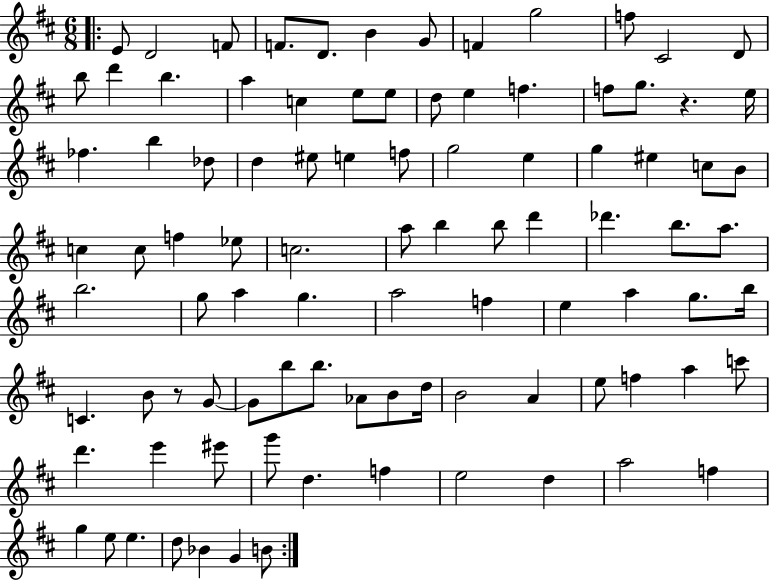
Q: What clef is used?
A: treble